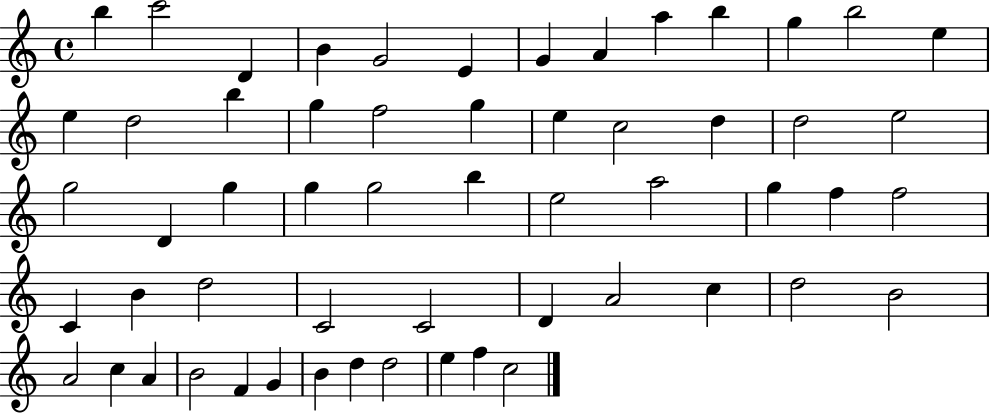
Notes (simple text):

B5/q C6/h D4/q B4/q G4/h E4/q G4/q A4/q A5/q B5/q G5/q B5/h E5/q E5/q D5/h B5/q G5/q F5/h G5/q E5/q C5/h D5/q D5/h E5/h G5/h D4/q G5/q G5/q G5/h B5/q E5/h A5/h G5/q F5/q F5/h C4/q B4/q D5/h C4/h C4/h D4/q A4/h C5/q D5/h B4/h A4/h C5/q A4/q B4/h F4/q G4/q B4/q D5/q D5/h E5/q F5/q C5/h